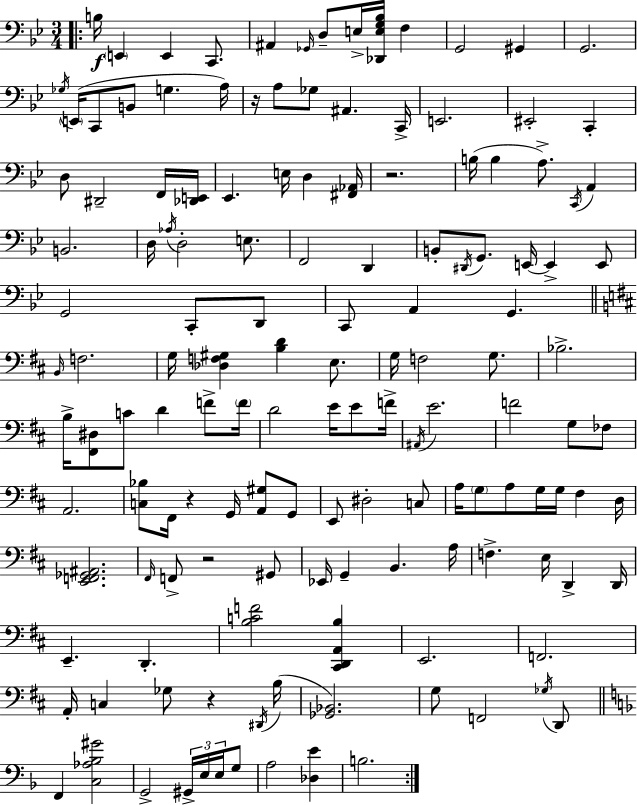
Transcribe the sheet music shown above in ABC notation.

X:1
T:
M:3/4
L:1/8
K:Bb clef=bass
|: !f!=B,/2 =E,,2 =E,,2 C,,3/2 | ^A,,2 {_G,,/2} !tenuto!D, !accent!=E,/2 [_D,,=E,=G,B,]/2 F,2 | G,,4 ^G,,2 | G,,6 |
{/_G,/2} (=E,,/2 C,, =B,, =G,3 A,/2) | z/2 A, _G, ^A,,3 !accent!C,,/2 | =E,,6 | .^E,,4 .C,,2 |
D, !tenuto!^D,,4 F,,/2 [_D,,=E,,]/2 | E,,3 =E,/2 D,2 [^F,,_A,,]/2 | z6 | (=B,/2 =B,2 !accent!A,3/2) {/C,,/2} A,,2 |
=B,,6 | D,/2 {/_A,/2} .D,4 =E,3/2 | F,,4 D,,2 | .=B,, {/^D,,/2} G,,3/2 =E,,/2- !accent!=E,,2 =E,, |
G,,4 .C,, D,, | C,, A,,2 G,,3 ||
K:Bm clef=bass
{B,,/2} =F,6 | G,/2 [_D,=F,^G,]2 [B,=D]2 E,3/2 | G,/2 =F,4 G,3/2 | !accent!_B,6 |
!accent!B,/2 [F,,^D,] =C =D2 !accent!=F =F/2 | D4 E/2 E !accent!=F/2 | {/^A,,/2} E6 | =F4 G, _F, |
A,,6 | [=C,_B,] F,,/2 z2 G,,/2 [A,,^G,] =G,, | E,, .^D,4 =C, | A,/2 G, A, G,/2 G,/2 F,2 D,/2 |
[E,,=F,,_G,,^A,,]6 | {F,,/2} !accent!=F,, z4 ^G,, | _E,,/2 !tenuto!G,,2 B,,3 A,/2 | !accent!=F,3 E,/2 !accent!D,,2 D,,/2 |
!tenuto!E,,3 .D,,3 | [B,=C=F]4 [^C,,D,,A,,B,]2 | E,,6 | =F,,6 |
.A,,/2 =C,2 _G, z2 {/^D,,/2} (B,/2 | [_G,,_B,,]6) | G, =F,,4 {/_G,/2} D,, ||
K:F clef=bass
F,,2 [C,_A,B,^G]4 | !accent!G,,4 (3!accent!^G,,/2 E,/2 E,/2 =G, | A,4 [_D,E]2 | =B,6 :|